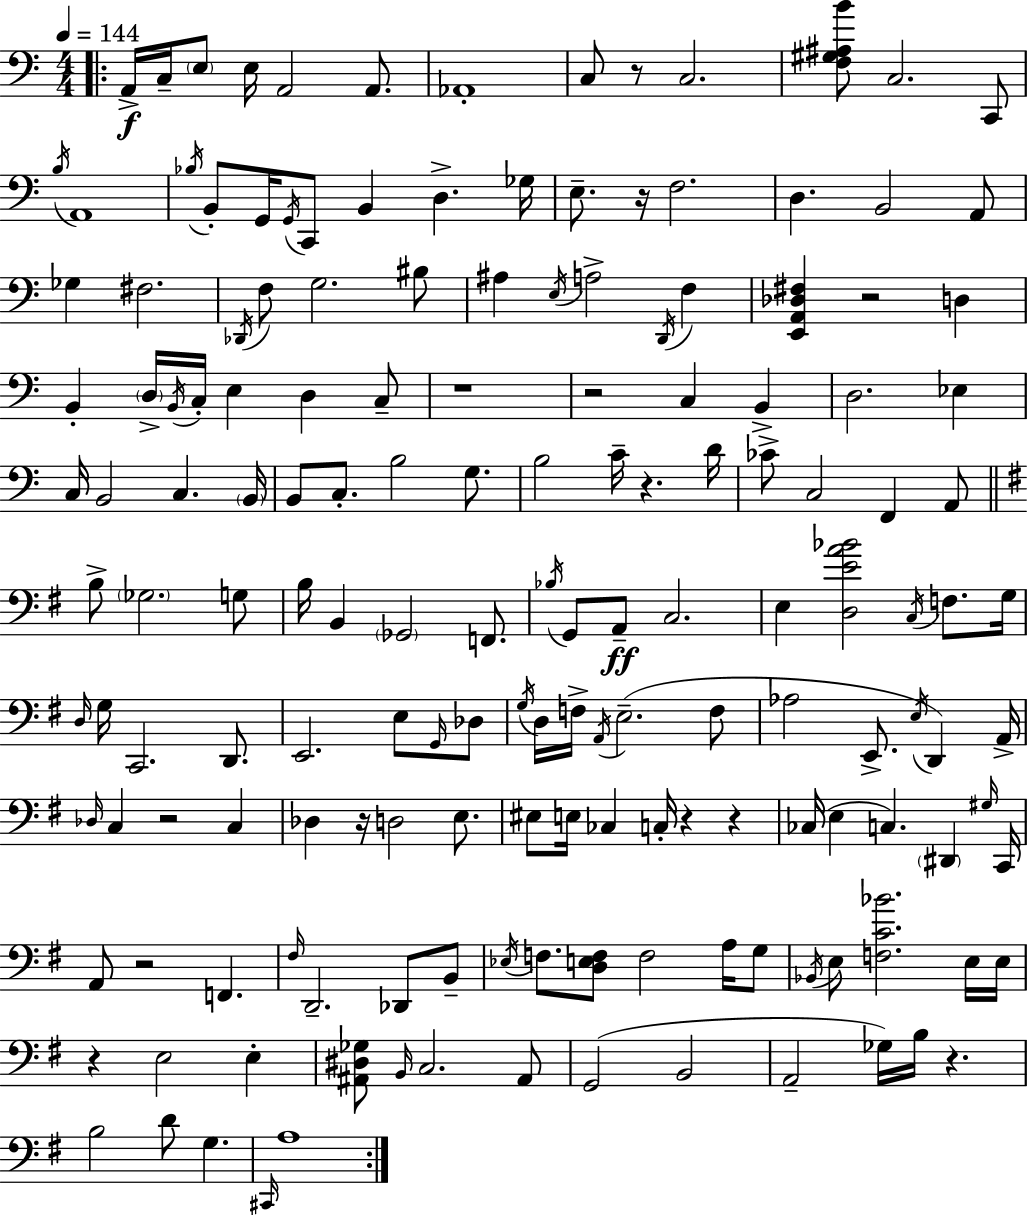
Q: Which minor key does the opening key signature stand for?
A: A minor